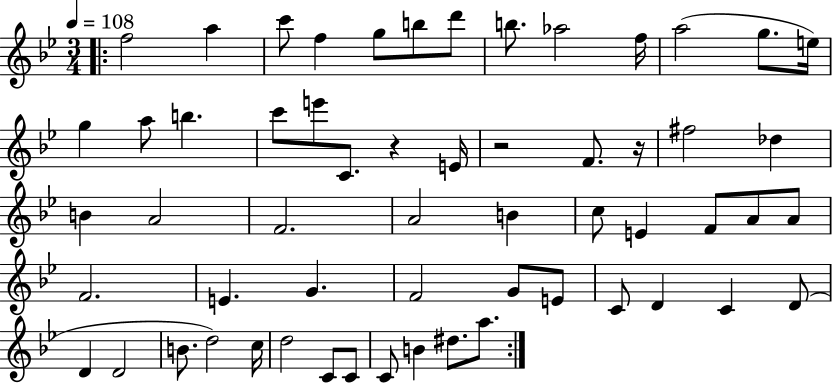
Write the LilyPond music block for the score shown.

{
  \clef treble
  \numericTimeSignature
  \time 3/4
  \key bes \major
  \tempo 4 = 108
  \repeat volta 2 { \bar ".|:" f''2 a''4 | c'''8 f''4 g''8 b''8 d'''8 | b''8. aes''2 f''16 | a''2( g''8. e''16) | \break g''4 a''8 b''4. | c'''8 e'''8 c'8. r4 e'16 | r2 f'8. r16 | fis''2 des''4 | \break b'4 a'2 | f'2. | a'2 b'4 | c''8 e'4 f'8 a'8 a'8 | \break f'2. | e'4. g'4. | f'2 g'8 e'8 | c'8 d'4 c'4 d'8( | \break d'4 d'2 | b'8. d''2) c''16 | d''2 c'8 c'8 | c'8 b'4 dis''8. a''8. | \break }
}